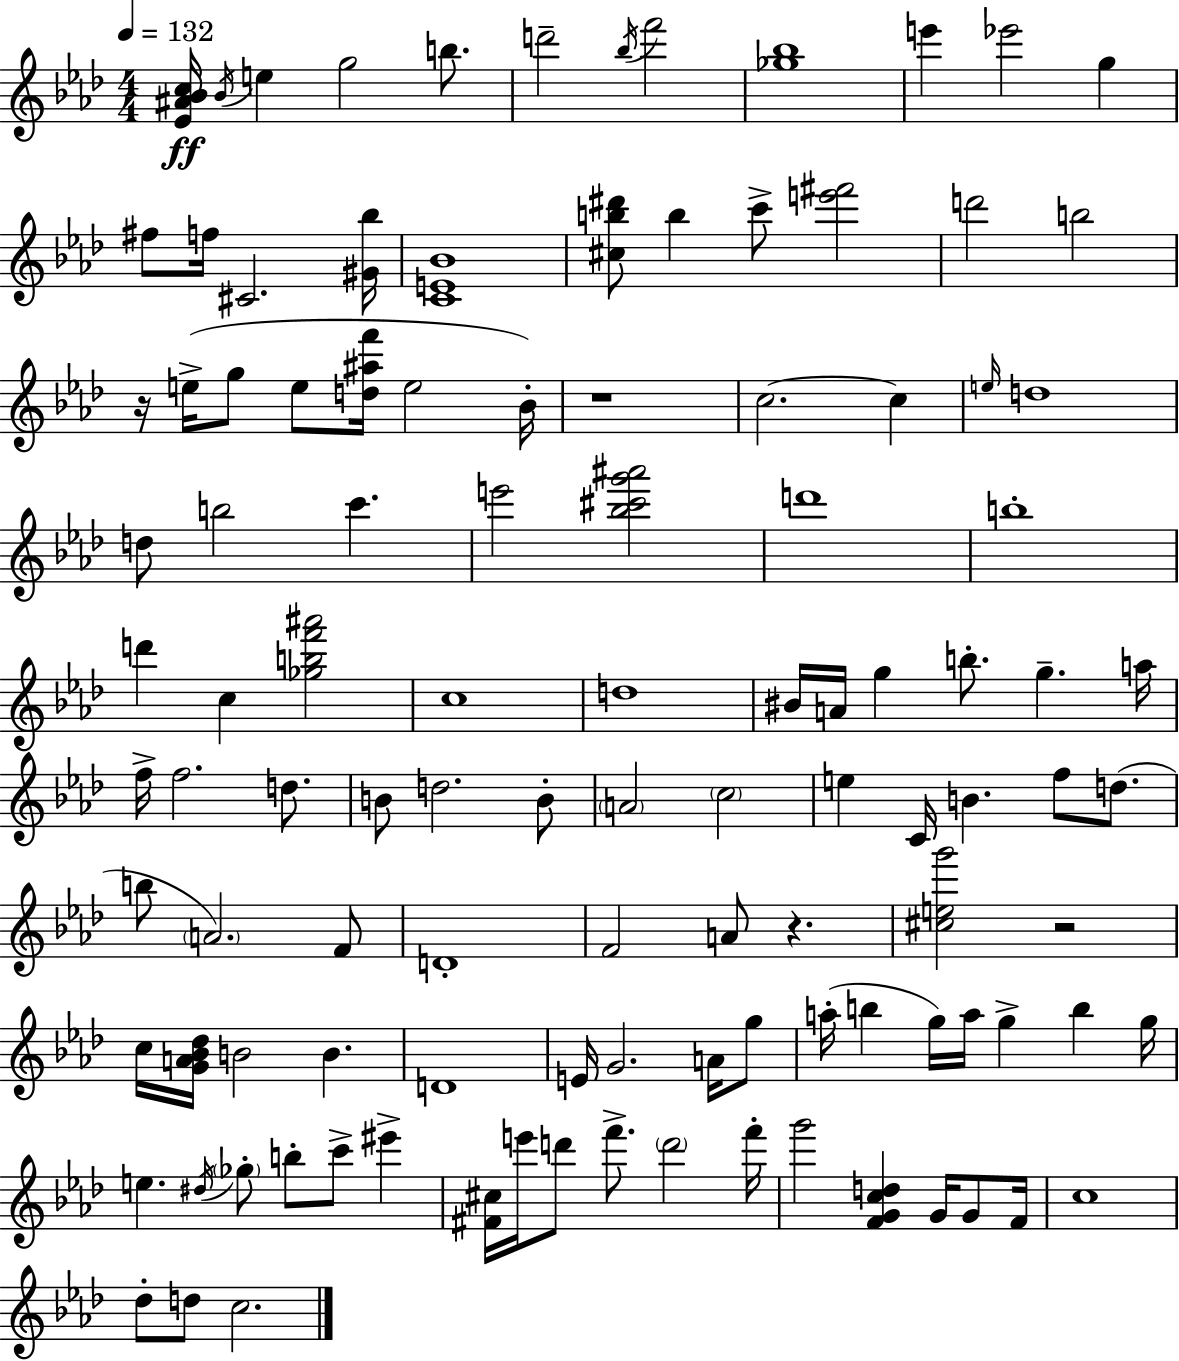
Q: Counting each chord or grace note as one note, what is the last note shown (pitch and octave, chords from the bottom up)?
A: C5